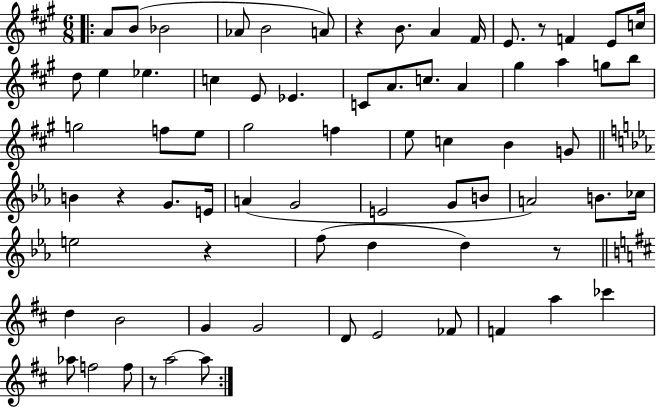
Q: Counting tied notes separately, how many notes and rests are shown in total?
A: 72